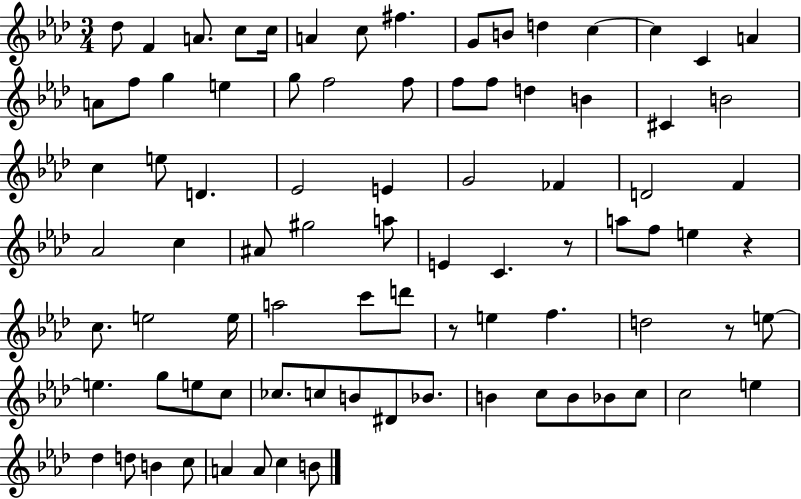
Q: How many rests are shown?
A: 4